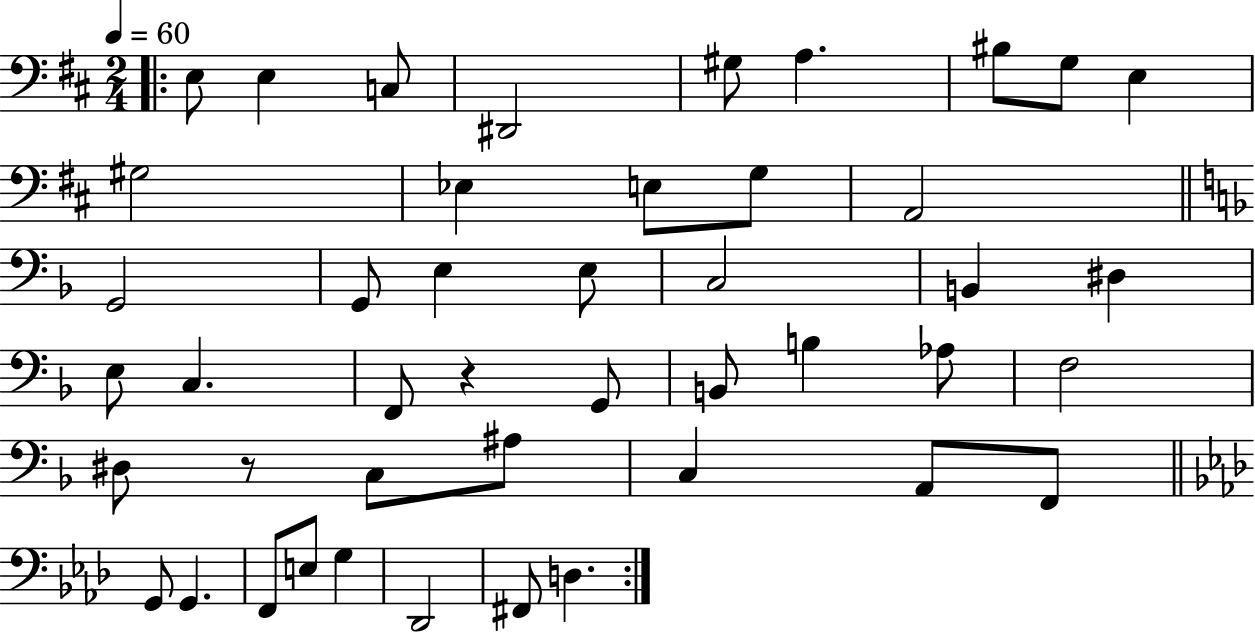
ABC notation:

X:1
T:
M:2/4
L:1/8
Q:1/4=60
K:D clef=bass
|: E, E,2 =C, | ^D,,4 | ^G, A,3 | ^B, G, E,2 |
^G,4 | _E,2 =E, G, | A,,4 ||
K:Dm clef=bass
G,,4 | G,, E,2 E, | C,4 | =B,,2 ^D,2 |
E, C,3 | F,, z2 G,, | =B,, =B,2 _A, | F,4 |
^D, z C, ^A, | C,2 A,, F,, ||
K:Ab clef=bass
G,, G,,3 | F,, =E, G,2 | D,,4 | ^F,, =D,3 :|